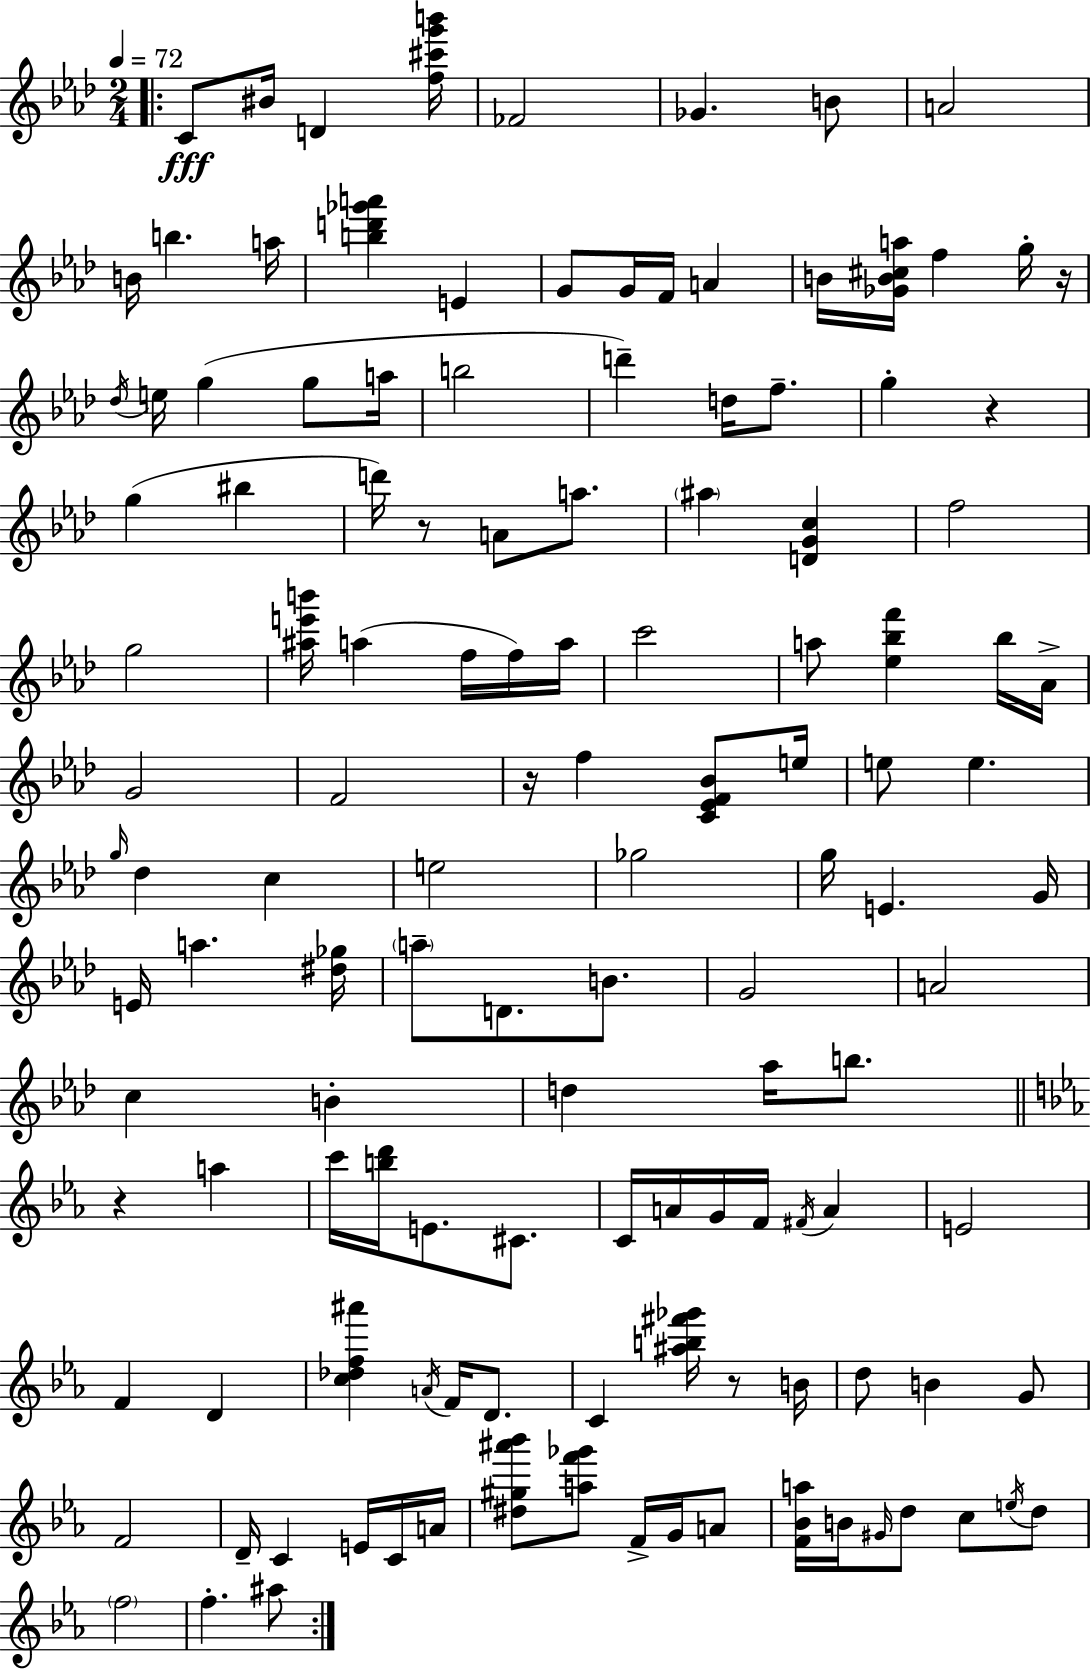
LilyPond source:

{
  \clef treble
  \numericTimeSignature
  \time 2/4
  \key aes \major
  \tempo 4 = 72
  \repeat volta 2 { \bar ".|:" c'8\fff bis'16 d'4 <f'' cis''' g''' b'''>16 | fes'2 | ges'4. b'8 | a'2 | \break b'16 b''4. a''16 | <b'' d''' ges''' a'''>4 e'4 | g'8 g'16 f'16 a'4 | b'16 <ges' b' cis'' a''>16 f''4 g''16-. r16 | \break \acciaccatura { des''16 } e''16 g''4( g''8 a''16 | b''2 | d'''4--) d''16 f''8.-- | g''4-. r4 | \break g''4( bis''4 | d'''16) r8 a'8 a''8. | \parenthesize ais''4 <d' g' c''>4 | f''2 | \break g''2 | <ais'' e''' b'''>16 a''4( f''16 f''16) a''16 | c'''2 | a''8 <ees'' bes'' f'''>4 bes''16 aes'16-> | \break g'2 | f'2 | r16 f''4 <c' ees' f' bes'>8 e''16 | e''8 e''4. | \break \grace { g''16 } des''4 c''4 | e''2 | ges''2 | g''16 e'4. g'16 | \break e'16 a''4. <dis'' ges''>16 | \parenthesize a''8-- d'8. b'8. | g'2 | a'2 | \break c''4 b'4-. | d''4 aes''16 b''8. | \bar "||" \break \key ees \major r4 a''4 | c'''16 <b'' d'''>16 e'8. cis'8. | c'16 a'16 g'16 f'16 \acciaccatura { fis'16 } a'4 | e'2 | \break f'4 d'4 | <c'' des'' f'' ais'''>4 \acciaccatura { a'16 } f'16 d'8. | c'4 <ais'' b'' fis''' ges'''>16 r8 b'16 | d''8 b'4 g'8 | \break f'2 | d'16-- c'4 e'16 c'16 a'16 | <dis'' gis'' ais''' bes'''>8 <a'' f''' ges'''>8 f'16-> g'16 a'8 | <f' bes' a''>16 b'16 \grace { gis'16 } d''8 c''8 \acciaccatura { e''16 } d''8 | \break \parenthesize f''2 | f''4.-. ais''8 | }
}